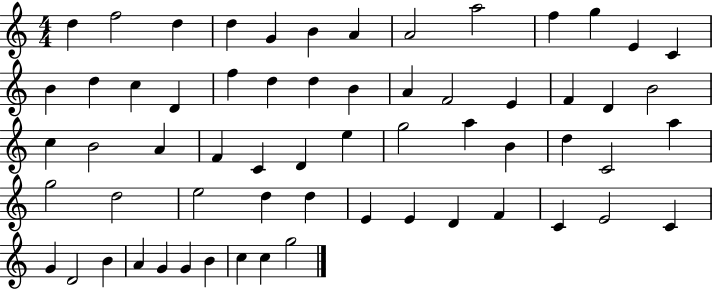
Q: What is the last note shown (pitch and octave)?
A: G5